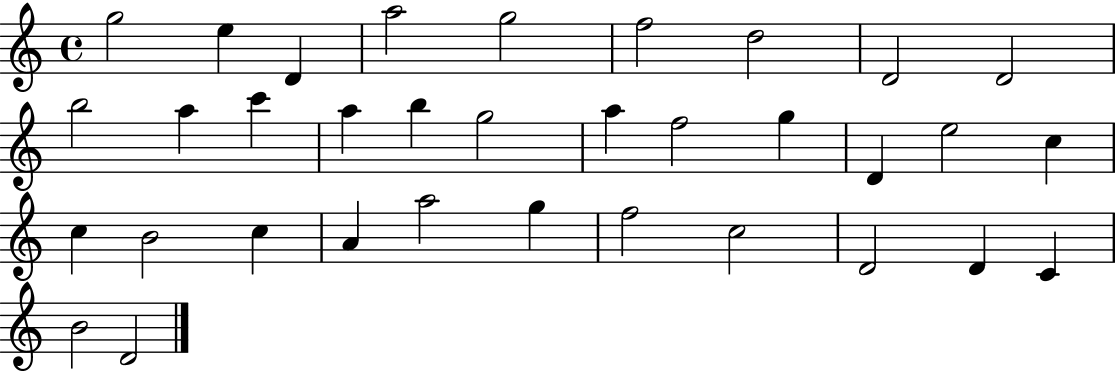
{
  \clef treble
  \time 4/4
  \defaultTimeSignature
  \key c \major
  g''2 e''4 d'4 | a''2 g''2 | f''2 d''2 | d'2 d'2 | \break b''2 a''4 c'''4 | a''4 b''4 g''2 | a''4 f''2 g''4 | d'4 e''2 c''4 | \break c''4 b'2 c''4 | a'4 a''2 g''4 | f''2 c''2 | d'2 d'4 c'4 | \break b'2 d'2 | \bar "|."
}